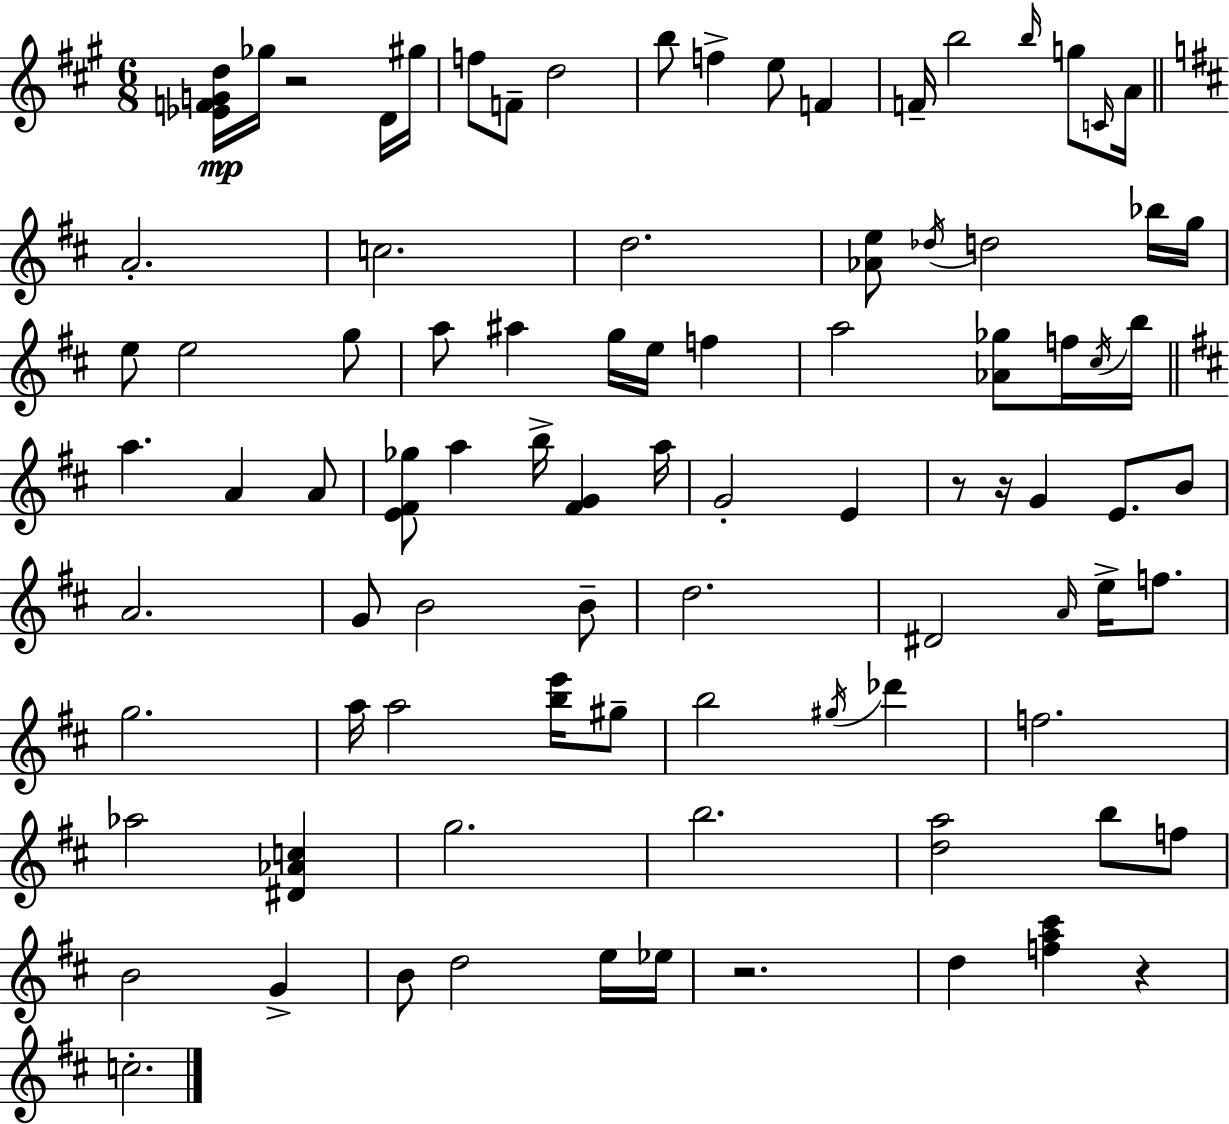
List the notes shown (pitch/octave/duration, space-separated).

[Eb4,F4,G4,D5]/s Gb5/s R/h D4/s G#5/s F5/e F4/e D5/h B5/e F5/q E5/e F4/q F4/s B5/h {B5/s} G5/e {C4/s} A4/s A4/h. C5/h. D5/h. [Ab4,E5]/e {Db5/s} D5/h Bb5/s G5/s E5/e E5/h G5/e A5/e A#5/q G5/s E5/s F5/q A5/h [Ab4,Gb5]/e F5/s {C#5/s} B5/s A5/q. A4/q A4/e [E4,F#4,Gb5]/e A5/q B5/s [F#4,G4]/q A5/s G4/h E4/q R/e R/s G4/q E4/e. B4/e A4/h. G4/e B4/h B4/e D5/h. D#4/h {A4/s} E5/s F5/e. G5/h. A5/s A5/h [B5,E6]/s G#5/e B5/h {G#5/s} Db6/q F5/h. Ab5/h [D#4,Ab4,C5]/q G5/h. B5/h. [D5,A5]/h B5/e F5/e B4/h G4/q B4/e D5/h E5/s Eb5/s R/h. D5/q [F5,A5,C#6]/q R/q C5/h.